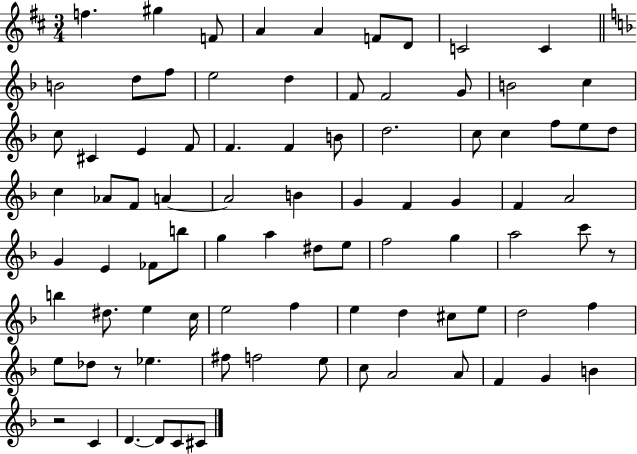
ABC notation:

X:1
T:
M:3/4
L:1/8
K:D
=f3 ^g2 =F | A2 A2 =F D | =C4 =C2 ||
K:F
=B4 d f | e4 d2 | F F4 G | =B4 c2 |
c ^C2 E2 F | F3 F2 =B | d6 | c c2 f e d |
c2 _A F =A2- | A4 =B2 | G2 F2 G2 | F2 A4 |
G2 E2 _F =b | g2 a2 ^d e | f4 g2 | a4 c' z |
=b2 ^d3/2 e2 c/2 | e4 f2 | e2 d2 ^c e | d4 f2 |
e _d z _e3 | ^f =f4 e | c A4 A | F2 G2 =B2 |
z4 C2 | D3- D C ^C |]